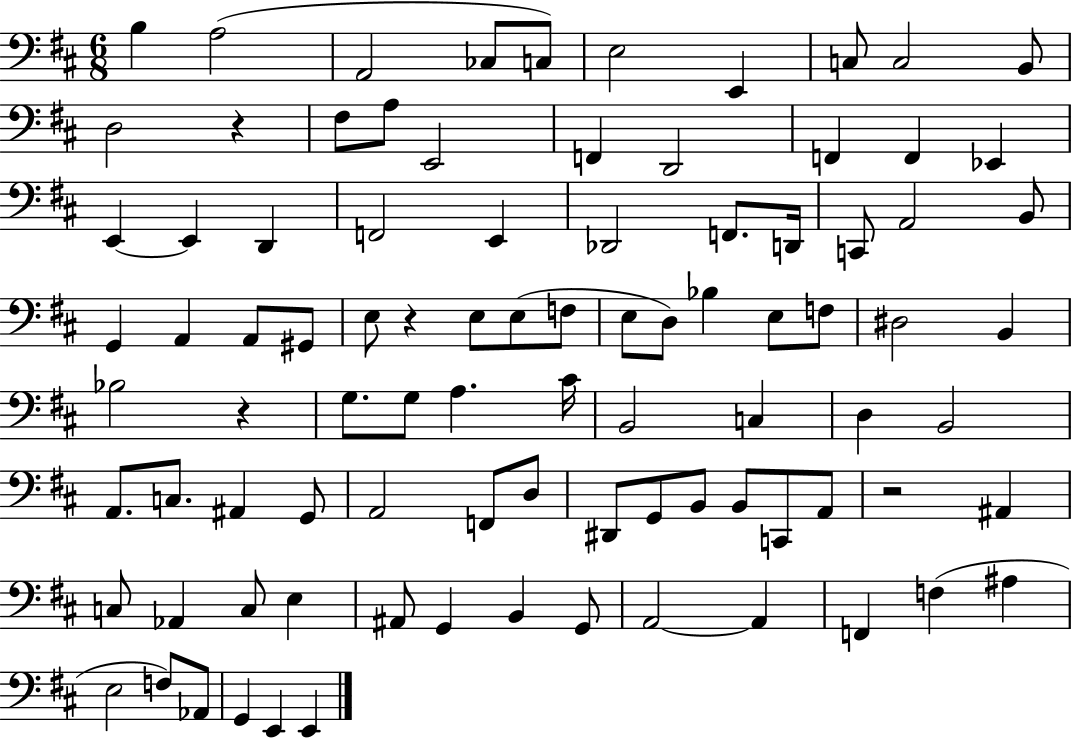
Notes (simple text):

B3/q A3/h A2/h Cb3/e C3/e E3/h E2/q C3/e C3/h B2/e D3/h R/q F#3/e A3/e E2/h F2/q D2/h F2/q F2/q Eb2/q E2/q E2/q D2/q F2/h E2/q Db2/h F2/e. D2/s C2/e A2/h B2/e G2/q A2/q A2/e G#2/e E3/e R/q E3/e E3/e F3/e E3/e D3/e Bb3/q E3/e F3/e D#3/h B2/q Bb3/h R/q G3/e. G3/e A3/q. C#4/s B2/h C3/q D3/q B2/h A2/e. C3/e. A#2/q G2/e A2/h F2/e D3/e D#2/e G2/e B2/e B2/e C2/e A2/e R/h A#2/q C3/e Ab2/q C3/e E3/q A#2/e G2/q B2/q G2/e A2/h A2/q F2/q F3/q A#3/q E3/h F3/e Ab2/e G2/q E2/q E2/q